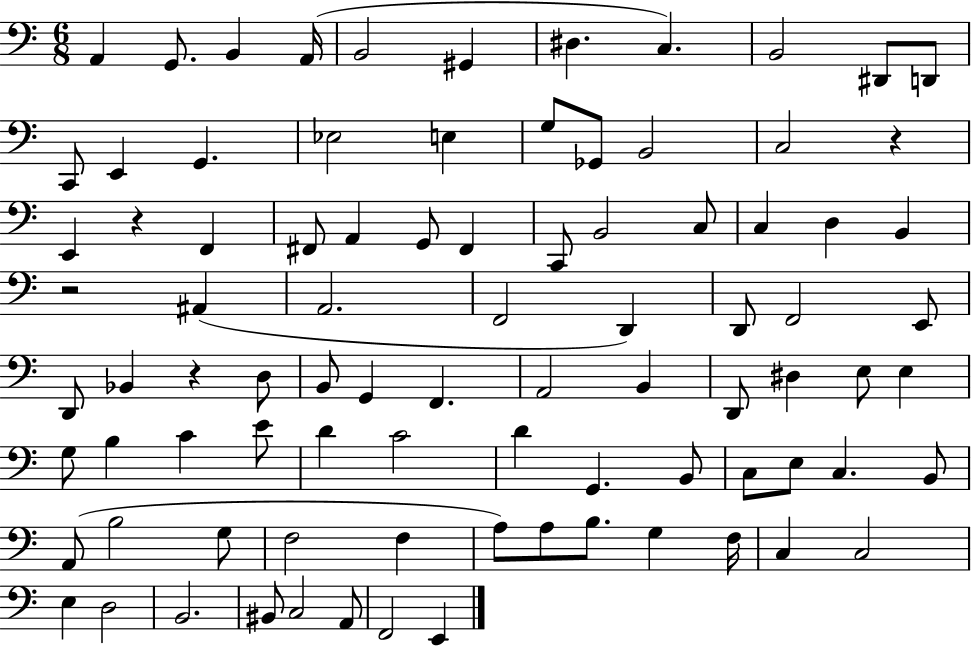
X:1
T:
M:6/8
L:1/8
K:C clef=bass
A,,2 G,,3/2 B,,2 (A,,/2 | B,,4 ^G,,2 | ^D,3 C,3) | B,,4 ^D,, =D,, |
C,, E,,2 G,,3 | _E,4 =E,2 | G, _G,, B,,4 | C,4 z2 |
E,,2 z2 F,,2 | ^F,, A,,2 G,, ^F,,2 | C,, B,,4 C, | C,2 D,2 B,,2 |
z4 (^A,,2 | A,,6 | F,,4 D,,2) | D,, F,,4 E,, |
D,, _B,,2 z2 D, | B,, G,,2 F,,3 | A,,4 B,,2 | D,, ^D,2 E, E,2 |
G, B,2 C2 E | D2 C4 | D2 G,,3 B,, | C, E, C,3 B,, |
(A,, B,4 G, | F,4 F,2 | A,) A, B,3/2 G,2 F,/2 | C,2 C,4 |
E,2 D,4 | B,,6 | ^B,, C,4 A,, | F,,4 E,,2 |]